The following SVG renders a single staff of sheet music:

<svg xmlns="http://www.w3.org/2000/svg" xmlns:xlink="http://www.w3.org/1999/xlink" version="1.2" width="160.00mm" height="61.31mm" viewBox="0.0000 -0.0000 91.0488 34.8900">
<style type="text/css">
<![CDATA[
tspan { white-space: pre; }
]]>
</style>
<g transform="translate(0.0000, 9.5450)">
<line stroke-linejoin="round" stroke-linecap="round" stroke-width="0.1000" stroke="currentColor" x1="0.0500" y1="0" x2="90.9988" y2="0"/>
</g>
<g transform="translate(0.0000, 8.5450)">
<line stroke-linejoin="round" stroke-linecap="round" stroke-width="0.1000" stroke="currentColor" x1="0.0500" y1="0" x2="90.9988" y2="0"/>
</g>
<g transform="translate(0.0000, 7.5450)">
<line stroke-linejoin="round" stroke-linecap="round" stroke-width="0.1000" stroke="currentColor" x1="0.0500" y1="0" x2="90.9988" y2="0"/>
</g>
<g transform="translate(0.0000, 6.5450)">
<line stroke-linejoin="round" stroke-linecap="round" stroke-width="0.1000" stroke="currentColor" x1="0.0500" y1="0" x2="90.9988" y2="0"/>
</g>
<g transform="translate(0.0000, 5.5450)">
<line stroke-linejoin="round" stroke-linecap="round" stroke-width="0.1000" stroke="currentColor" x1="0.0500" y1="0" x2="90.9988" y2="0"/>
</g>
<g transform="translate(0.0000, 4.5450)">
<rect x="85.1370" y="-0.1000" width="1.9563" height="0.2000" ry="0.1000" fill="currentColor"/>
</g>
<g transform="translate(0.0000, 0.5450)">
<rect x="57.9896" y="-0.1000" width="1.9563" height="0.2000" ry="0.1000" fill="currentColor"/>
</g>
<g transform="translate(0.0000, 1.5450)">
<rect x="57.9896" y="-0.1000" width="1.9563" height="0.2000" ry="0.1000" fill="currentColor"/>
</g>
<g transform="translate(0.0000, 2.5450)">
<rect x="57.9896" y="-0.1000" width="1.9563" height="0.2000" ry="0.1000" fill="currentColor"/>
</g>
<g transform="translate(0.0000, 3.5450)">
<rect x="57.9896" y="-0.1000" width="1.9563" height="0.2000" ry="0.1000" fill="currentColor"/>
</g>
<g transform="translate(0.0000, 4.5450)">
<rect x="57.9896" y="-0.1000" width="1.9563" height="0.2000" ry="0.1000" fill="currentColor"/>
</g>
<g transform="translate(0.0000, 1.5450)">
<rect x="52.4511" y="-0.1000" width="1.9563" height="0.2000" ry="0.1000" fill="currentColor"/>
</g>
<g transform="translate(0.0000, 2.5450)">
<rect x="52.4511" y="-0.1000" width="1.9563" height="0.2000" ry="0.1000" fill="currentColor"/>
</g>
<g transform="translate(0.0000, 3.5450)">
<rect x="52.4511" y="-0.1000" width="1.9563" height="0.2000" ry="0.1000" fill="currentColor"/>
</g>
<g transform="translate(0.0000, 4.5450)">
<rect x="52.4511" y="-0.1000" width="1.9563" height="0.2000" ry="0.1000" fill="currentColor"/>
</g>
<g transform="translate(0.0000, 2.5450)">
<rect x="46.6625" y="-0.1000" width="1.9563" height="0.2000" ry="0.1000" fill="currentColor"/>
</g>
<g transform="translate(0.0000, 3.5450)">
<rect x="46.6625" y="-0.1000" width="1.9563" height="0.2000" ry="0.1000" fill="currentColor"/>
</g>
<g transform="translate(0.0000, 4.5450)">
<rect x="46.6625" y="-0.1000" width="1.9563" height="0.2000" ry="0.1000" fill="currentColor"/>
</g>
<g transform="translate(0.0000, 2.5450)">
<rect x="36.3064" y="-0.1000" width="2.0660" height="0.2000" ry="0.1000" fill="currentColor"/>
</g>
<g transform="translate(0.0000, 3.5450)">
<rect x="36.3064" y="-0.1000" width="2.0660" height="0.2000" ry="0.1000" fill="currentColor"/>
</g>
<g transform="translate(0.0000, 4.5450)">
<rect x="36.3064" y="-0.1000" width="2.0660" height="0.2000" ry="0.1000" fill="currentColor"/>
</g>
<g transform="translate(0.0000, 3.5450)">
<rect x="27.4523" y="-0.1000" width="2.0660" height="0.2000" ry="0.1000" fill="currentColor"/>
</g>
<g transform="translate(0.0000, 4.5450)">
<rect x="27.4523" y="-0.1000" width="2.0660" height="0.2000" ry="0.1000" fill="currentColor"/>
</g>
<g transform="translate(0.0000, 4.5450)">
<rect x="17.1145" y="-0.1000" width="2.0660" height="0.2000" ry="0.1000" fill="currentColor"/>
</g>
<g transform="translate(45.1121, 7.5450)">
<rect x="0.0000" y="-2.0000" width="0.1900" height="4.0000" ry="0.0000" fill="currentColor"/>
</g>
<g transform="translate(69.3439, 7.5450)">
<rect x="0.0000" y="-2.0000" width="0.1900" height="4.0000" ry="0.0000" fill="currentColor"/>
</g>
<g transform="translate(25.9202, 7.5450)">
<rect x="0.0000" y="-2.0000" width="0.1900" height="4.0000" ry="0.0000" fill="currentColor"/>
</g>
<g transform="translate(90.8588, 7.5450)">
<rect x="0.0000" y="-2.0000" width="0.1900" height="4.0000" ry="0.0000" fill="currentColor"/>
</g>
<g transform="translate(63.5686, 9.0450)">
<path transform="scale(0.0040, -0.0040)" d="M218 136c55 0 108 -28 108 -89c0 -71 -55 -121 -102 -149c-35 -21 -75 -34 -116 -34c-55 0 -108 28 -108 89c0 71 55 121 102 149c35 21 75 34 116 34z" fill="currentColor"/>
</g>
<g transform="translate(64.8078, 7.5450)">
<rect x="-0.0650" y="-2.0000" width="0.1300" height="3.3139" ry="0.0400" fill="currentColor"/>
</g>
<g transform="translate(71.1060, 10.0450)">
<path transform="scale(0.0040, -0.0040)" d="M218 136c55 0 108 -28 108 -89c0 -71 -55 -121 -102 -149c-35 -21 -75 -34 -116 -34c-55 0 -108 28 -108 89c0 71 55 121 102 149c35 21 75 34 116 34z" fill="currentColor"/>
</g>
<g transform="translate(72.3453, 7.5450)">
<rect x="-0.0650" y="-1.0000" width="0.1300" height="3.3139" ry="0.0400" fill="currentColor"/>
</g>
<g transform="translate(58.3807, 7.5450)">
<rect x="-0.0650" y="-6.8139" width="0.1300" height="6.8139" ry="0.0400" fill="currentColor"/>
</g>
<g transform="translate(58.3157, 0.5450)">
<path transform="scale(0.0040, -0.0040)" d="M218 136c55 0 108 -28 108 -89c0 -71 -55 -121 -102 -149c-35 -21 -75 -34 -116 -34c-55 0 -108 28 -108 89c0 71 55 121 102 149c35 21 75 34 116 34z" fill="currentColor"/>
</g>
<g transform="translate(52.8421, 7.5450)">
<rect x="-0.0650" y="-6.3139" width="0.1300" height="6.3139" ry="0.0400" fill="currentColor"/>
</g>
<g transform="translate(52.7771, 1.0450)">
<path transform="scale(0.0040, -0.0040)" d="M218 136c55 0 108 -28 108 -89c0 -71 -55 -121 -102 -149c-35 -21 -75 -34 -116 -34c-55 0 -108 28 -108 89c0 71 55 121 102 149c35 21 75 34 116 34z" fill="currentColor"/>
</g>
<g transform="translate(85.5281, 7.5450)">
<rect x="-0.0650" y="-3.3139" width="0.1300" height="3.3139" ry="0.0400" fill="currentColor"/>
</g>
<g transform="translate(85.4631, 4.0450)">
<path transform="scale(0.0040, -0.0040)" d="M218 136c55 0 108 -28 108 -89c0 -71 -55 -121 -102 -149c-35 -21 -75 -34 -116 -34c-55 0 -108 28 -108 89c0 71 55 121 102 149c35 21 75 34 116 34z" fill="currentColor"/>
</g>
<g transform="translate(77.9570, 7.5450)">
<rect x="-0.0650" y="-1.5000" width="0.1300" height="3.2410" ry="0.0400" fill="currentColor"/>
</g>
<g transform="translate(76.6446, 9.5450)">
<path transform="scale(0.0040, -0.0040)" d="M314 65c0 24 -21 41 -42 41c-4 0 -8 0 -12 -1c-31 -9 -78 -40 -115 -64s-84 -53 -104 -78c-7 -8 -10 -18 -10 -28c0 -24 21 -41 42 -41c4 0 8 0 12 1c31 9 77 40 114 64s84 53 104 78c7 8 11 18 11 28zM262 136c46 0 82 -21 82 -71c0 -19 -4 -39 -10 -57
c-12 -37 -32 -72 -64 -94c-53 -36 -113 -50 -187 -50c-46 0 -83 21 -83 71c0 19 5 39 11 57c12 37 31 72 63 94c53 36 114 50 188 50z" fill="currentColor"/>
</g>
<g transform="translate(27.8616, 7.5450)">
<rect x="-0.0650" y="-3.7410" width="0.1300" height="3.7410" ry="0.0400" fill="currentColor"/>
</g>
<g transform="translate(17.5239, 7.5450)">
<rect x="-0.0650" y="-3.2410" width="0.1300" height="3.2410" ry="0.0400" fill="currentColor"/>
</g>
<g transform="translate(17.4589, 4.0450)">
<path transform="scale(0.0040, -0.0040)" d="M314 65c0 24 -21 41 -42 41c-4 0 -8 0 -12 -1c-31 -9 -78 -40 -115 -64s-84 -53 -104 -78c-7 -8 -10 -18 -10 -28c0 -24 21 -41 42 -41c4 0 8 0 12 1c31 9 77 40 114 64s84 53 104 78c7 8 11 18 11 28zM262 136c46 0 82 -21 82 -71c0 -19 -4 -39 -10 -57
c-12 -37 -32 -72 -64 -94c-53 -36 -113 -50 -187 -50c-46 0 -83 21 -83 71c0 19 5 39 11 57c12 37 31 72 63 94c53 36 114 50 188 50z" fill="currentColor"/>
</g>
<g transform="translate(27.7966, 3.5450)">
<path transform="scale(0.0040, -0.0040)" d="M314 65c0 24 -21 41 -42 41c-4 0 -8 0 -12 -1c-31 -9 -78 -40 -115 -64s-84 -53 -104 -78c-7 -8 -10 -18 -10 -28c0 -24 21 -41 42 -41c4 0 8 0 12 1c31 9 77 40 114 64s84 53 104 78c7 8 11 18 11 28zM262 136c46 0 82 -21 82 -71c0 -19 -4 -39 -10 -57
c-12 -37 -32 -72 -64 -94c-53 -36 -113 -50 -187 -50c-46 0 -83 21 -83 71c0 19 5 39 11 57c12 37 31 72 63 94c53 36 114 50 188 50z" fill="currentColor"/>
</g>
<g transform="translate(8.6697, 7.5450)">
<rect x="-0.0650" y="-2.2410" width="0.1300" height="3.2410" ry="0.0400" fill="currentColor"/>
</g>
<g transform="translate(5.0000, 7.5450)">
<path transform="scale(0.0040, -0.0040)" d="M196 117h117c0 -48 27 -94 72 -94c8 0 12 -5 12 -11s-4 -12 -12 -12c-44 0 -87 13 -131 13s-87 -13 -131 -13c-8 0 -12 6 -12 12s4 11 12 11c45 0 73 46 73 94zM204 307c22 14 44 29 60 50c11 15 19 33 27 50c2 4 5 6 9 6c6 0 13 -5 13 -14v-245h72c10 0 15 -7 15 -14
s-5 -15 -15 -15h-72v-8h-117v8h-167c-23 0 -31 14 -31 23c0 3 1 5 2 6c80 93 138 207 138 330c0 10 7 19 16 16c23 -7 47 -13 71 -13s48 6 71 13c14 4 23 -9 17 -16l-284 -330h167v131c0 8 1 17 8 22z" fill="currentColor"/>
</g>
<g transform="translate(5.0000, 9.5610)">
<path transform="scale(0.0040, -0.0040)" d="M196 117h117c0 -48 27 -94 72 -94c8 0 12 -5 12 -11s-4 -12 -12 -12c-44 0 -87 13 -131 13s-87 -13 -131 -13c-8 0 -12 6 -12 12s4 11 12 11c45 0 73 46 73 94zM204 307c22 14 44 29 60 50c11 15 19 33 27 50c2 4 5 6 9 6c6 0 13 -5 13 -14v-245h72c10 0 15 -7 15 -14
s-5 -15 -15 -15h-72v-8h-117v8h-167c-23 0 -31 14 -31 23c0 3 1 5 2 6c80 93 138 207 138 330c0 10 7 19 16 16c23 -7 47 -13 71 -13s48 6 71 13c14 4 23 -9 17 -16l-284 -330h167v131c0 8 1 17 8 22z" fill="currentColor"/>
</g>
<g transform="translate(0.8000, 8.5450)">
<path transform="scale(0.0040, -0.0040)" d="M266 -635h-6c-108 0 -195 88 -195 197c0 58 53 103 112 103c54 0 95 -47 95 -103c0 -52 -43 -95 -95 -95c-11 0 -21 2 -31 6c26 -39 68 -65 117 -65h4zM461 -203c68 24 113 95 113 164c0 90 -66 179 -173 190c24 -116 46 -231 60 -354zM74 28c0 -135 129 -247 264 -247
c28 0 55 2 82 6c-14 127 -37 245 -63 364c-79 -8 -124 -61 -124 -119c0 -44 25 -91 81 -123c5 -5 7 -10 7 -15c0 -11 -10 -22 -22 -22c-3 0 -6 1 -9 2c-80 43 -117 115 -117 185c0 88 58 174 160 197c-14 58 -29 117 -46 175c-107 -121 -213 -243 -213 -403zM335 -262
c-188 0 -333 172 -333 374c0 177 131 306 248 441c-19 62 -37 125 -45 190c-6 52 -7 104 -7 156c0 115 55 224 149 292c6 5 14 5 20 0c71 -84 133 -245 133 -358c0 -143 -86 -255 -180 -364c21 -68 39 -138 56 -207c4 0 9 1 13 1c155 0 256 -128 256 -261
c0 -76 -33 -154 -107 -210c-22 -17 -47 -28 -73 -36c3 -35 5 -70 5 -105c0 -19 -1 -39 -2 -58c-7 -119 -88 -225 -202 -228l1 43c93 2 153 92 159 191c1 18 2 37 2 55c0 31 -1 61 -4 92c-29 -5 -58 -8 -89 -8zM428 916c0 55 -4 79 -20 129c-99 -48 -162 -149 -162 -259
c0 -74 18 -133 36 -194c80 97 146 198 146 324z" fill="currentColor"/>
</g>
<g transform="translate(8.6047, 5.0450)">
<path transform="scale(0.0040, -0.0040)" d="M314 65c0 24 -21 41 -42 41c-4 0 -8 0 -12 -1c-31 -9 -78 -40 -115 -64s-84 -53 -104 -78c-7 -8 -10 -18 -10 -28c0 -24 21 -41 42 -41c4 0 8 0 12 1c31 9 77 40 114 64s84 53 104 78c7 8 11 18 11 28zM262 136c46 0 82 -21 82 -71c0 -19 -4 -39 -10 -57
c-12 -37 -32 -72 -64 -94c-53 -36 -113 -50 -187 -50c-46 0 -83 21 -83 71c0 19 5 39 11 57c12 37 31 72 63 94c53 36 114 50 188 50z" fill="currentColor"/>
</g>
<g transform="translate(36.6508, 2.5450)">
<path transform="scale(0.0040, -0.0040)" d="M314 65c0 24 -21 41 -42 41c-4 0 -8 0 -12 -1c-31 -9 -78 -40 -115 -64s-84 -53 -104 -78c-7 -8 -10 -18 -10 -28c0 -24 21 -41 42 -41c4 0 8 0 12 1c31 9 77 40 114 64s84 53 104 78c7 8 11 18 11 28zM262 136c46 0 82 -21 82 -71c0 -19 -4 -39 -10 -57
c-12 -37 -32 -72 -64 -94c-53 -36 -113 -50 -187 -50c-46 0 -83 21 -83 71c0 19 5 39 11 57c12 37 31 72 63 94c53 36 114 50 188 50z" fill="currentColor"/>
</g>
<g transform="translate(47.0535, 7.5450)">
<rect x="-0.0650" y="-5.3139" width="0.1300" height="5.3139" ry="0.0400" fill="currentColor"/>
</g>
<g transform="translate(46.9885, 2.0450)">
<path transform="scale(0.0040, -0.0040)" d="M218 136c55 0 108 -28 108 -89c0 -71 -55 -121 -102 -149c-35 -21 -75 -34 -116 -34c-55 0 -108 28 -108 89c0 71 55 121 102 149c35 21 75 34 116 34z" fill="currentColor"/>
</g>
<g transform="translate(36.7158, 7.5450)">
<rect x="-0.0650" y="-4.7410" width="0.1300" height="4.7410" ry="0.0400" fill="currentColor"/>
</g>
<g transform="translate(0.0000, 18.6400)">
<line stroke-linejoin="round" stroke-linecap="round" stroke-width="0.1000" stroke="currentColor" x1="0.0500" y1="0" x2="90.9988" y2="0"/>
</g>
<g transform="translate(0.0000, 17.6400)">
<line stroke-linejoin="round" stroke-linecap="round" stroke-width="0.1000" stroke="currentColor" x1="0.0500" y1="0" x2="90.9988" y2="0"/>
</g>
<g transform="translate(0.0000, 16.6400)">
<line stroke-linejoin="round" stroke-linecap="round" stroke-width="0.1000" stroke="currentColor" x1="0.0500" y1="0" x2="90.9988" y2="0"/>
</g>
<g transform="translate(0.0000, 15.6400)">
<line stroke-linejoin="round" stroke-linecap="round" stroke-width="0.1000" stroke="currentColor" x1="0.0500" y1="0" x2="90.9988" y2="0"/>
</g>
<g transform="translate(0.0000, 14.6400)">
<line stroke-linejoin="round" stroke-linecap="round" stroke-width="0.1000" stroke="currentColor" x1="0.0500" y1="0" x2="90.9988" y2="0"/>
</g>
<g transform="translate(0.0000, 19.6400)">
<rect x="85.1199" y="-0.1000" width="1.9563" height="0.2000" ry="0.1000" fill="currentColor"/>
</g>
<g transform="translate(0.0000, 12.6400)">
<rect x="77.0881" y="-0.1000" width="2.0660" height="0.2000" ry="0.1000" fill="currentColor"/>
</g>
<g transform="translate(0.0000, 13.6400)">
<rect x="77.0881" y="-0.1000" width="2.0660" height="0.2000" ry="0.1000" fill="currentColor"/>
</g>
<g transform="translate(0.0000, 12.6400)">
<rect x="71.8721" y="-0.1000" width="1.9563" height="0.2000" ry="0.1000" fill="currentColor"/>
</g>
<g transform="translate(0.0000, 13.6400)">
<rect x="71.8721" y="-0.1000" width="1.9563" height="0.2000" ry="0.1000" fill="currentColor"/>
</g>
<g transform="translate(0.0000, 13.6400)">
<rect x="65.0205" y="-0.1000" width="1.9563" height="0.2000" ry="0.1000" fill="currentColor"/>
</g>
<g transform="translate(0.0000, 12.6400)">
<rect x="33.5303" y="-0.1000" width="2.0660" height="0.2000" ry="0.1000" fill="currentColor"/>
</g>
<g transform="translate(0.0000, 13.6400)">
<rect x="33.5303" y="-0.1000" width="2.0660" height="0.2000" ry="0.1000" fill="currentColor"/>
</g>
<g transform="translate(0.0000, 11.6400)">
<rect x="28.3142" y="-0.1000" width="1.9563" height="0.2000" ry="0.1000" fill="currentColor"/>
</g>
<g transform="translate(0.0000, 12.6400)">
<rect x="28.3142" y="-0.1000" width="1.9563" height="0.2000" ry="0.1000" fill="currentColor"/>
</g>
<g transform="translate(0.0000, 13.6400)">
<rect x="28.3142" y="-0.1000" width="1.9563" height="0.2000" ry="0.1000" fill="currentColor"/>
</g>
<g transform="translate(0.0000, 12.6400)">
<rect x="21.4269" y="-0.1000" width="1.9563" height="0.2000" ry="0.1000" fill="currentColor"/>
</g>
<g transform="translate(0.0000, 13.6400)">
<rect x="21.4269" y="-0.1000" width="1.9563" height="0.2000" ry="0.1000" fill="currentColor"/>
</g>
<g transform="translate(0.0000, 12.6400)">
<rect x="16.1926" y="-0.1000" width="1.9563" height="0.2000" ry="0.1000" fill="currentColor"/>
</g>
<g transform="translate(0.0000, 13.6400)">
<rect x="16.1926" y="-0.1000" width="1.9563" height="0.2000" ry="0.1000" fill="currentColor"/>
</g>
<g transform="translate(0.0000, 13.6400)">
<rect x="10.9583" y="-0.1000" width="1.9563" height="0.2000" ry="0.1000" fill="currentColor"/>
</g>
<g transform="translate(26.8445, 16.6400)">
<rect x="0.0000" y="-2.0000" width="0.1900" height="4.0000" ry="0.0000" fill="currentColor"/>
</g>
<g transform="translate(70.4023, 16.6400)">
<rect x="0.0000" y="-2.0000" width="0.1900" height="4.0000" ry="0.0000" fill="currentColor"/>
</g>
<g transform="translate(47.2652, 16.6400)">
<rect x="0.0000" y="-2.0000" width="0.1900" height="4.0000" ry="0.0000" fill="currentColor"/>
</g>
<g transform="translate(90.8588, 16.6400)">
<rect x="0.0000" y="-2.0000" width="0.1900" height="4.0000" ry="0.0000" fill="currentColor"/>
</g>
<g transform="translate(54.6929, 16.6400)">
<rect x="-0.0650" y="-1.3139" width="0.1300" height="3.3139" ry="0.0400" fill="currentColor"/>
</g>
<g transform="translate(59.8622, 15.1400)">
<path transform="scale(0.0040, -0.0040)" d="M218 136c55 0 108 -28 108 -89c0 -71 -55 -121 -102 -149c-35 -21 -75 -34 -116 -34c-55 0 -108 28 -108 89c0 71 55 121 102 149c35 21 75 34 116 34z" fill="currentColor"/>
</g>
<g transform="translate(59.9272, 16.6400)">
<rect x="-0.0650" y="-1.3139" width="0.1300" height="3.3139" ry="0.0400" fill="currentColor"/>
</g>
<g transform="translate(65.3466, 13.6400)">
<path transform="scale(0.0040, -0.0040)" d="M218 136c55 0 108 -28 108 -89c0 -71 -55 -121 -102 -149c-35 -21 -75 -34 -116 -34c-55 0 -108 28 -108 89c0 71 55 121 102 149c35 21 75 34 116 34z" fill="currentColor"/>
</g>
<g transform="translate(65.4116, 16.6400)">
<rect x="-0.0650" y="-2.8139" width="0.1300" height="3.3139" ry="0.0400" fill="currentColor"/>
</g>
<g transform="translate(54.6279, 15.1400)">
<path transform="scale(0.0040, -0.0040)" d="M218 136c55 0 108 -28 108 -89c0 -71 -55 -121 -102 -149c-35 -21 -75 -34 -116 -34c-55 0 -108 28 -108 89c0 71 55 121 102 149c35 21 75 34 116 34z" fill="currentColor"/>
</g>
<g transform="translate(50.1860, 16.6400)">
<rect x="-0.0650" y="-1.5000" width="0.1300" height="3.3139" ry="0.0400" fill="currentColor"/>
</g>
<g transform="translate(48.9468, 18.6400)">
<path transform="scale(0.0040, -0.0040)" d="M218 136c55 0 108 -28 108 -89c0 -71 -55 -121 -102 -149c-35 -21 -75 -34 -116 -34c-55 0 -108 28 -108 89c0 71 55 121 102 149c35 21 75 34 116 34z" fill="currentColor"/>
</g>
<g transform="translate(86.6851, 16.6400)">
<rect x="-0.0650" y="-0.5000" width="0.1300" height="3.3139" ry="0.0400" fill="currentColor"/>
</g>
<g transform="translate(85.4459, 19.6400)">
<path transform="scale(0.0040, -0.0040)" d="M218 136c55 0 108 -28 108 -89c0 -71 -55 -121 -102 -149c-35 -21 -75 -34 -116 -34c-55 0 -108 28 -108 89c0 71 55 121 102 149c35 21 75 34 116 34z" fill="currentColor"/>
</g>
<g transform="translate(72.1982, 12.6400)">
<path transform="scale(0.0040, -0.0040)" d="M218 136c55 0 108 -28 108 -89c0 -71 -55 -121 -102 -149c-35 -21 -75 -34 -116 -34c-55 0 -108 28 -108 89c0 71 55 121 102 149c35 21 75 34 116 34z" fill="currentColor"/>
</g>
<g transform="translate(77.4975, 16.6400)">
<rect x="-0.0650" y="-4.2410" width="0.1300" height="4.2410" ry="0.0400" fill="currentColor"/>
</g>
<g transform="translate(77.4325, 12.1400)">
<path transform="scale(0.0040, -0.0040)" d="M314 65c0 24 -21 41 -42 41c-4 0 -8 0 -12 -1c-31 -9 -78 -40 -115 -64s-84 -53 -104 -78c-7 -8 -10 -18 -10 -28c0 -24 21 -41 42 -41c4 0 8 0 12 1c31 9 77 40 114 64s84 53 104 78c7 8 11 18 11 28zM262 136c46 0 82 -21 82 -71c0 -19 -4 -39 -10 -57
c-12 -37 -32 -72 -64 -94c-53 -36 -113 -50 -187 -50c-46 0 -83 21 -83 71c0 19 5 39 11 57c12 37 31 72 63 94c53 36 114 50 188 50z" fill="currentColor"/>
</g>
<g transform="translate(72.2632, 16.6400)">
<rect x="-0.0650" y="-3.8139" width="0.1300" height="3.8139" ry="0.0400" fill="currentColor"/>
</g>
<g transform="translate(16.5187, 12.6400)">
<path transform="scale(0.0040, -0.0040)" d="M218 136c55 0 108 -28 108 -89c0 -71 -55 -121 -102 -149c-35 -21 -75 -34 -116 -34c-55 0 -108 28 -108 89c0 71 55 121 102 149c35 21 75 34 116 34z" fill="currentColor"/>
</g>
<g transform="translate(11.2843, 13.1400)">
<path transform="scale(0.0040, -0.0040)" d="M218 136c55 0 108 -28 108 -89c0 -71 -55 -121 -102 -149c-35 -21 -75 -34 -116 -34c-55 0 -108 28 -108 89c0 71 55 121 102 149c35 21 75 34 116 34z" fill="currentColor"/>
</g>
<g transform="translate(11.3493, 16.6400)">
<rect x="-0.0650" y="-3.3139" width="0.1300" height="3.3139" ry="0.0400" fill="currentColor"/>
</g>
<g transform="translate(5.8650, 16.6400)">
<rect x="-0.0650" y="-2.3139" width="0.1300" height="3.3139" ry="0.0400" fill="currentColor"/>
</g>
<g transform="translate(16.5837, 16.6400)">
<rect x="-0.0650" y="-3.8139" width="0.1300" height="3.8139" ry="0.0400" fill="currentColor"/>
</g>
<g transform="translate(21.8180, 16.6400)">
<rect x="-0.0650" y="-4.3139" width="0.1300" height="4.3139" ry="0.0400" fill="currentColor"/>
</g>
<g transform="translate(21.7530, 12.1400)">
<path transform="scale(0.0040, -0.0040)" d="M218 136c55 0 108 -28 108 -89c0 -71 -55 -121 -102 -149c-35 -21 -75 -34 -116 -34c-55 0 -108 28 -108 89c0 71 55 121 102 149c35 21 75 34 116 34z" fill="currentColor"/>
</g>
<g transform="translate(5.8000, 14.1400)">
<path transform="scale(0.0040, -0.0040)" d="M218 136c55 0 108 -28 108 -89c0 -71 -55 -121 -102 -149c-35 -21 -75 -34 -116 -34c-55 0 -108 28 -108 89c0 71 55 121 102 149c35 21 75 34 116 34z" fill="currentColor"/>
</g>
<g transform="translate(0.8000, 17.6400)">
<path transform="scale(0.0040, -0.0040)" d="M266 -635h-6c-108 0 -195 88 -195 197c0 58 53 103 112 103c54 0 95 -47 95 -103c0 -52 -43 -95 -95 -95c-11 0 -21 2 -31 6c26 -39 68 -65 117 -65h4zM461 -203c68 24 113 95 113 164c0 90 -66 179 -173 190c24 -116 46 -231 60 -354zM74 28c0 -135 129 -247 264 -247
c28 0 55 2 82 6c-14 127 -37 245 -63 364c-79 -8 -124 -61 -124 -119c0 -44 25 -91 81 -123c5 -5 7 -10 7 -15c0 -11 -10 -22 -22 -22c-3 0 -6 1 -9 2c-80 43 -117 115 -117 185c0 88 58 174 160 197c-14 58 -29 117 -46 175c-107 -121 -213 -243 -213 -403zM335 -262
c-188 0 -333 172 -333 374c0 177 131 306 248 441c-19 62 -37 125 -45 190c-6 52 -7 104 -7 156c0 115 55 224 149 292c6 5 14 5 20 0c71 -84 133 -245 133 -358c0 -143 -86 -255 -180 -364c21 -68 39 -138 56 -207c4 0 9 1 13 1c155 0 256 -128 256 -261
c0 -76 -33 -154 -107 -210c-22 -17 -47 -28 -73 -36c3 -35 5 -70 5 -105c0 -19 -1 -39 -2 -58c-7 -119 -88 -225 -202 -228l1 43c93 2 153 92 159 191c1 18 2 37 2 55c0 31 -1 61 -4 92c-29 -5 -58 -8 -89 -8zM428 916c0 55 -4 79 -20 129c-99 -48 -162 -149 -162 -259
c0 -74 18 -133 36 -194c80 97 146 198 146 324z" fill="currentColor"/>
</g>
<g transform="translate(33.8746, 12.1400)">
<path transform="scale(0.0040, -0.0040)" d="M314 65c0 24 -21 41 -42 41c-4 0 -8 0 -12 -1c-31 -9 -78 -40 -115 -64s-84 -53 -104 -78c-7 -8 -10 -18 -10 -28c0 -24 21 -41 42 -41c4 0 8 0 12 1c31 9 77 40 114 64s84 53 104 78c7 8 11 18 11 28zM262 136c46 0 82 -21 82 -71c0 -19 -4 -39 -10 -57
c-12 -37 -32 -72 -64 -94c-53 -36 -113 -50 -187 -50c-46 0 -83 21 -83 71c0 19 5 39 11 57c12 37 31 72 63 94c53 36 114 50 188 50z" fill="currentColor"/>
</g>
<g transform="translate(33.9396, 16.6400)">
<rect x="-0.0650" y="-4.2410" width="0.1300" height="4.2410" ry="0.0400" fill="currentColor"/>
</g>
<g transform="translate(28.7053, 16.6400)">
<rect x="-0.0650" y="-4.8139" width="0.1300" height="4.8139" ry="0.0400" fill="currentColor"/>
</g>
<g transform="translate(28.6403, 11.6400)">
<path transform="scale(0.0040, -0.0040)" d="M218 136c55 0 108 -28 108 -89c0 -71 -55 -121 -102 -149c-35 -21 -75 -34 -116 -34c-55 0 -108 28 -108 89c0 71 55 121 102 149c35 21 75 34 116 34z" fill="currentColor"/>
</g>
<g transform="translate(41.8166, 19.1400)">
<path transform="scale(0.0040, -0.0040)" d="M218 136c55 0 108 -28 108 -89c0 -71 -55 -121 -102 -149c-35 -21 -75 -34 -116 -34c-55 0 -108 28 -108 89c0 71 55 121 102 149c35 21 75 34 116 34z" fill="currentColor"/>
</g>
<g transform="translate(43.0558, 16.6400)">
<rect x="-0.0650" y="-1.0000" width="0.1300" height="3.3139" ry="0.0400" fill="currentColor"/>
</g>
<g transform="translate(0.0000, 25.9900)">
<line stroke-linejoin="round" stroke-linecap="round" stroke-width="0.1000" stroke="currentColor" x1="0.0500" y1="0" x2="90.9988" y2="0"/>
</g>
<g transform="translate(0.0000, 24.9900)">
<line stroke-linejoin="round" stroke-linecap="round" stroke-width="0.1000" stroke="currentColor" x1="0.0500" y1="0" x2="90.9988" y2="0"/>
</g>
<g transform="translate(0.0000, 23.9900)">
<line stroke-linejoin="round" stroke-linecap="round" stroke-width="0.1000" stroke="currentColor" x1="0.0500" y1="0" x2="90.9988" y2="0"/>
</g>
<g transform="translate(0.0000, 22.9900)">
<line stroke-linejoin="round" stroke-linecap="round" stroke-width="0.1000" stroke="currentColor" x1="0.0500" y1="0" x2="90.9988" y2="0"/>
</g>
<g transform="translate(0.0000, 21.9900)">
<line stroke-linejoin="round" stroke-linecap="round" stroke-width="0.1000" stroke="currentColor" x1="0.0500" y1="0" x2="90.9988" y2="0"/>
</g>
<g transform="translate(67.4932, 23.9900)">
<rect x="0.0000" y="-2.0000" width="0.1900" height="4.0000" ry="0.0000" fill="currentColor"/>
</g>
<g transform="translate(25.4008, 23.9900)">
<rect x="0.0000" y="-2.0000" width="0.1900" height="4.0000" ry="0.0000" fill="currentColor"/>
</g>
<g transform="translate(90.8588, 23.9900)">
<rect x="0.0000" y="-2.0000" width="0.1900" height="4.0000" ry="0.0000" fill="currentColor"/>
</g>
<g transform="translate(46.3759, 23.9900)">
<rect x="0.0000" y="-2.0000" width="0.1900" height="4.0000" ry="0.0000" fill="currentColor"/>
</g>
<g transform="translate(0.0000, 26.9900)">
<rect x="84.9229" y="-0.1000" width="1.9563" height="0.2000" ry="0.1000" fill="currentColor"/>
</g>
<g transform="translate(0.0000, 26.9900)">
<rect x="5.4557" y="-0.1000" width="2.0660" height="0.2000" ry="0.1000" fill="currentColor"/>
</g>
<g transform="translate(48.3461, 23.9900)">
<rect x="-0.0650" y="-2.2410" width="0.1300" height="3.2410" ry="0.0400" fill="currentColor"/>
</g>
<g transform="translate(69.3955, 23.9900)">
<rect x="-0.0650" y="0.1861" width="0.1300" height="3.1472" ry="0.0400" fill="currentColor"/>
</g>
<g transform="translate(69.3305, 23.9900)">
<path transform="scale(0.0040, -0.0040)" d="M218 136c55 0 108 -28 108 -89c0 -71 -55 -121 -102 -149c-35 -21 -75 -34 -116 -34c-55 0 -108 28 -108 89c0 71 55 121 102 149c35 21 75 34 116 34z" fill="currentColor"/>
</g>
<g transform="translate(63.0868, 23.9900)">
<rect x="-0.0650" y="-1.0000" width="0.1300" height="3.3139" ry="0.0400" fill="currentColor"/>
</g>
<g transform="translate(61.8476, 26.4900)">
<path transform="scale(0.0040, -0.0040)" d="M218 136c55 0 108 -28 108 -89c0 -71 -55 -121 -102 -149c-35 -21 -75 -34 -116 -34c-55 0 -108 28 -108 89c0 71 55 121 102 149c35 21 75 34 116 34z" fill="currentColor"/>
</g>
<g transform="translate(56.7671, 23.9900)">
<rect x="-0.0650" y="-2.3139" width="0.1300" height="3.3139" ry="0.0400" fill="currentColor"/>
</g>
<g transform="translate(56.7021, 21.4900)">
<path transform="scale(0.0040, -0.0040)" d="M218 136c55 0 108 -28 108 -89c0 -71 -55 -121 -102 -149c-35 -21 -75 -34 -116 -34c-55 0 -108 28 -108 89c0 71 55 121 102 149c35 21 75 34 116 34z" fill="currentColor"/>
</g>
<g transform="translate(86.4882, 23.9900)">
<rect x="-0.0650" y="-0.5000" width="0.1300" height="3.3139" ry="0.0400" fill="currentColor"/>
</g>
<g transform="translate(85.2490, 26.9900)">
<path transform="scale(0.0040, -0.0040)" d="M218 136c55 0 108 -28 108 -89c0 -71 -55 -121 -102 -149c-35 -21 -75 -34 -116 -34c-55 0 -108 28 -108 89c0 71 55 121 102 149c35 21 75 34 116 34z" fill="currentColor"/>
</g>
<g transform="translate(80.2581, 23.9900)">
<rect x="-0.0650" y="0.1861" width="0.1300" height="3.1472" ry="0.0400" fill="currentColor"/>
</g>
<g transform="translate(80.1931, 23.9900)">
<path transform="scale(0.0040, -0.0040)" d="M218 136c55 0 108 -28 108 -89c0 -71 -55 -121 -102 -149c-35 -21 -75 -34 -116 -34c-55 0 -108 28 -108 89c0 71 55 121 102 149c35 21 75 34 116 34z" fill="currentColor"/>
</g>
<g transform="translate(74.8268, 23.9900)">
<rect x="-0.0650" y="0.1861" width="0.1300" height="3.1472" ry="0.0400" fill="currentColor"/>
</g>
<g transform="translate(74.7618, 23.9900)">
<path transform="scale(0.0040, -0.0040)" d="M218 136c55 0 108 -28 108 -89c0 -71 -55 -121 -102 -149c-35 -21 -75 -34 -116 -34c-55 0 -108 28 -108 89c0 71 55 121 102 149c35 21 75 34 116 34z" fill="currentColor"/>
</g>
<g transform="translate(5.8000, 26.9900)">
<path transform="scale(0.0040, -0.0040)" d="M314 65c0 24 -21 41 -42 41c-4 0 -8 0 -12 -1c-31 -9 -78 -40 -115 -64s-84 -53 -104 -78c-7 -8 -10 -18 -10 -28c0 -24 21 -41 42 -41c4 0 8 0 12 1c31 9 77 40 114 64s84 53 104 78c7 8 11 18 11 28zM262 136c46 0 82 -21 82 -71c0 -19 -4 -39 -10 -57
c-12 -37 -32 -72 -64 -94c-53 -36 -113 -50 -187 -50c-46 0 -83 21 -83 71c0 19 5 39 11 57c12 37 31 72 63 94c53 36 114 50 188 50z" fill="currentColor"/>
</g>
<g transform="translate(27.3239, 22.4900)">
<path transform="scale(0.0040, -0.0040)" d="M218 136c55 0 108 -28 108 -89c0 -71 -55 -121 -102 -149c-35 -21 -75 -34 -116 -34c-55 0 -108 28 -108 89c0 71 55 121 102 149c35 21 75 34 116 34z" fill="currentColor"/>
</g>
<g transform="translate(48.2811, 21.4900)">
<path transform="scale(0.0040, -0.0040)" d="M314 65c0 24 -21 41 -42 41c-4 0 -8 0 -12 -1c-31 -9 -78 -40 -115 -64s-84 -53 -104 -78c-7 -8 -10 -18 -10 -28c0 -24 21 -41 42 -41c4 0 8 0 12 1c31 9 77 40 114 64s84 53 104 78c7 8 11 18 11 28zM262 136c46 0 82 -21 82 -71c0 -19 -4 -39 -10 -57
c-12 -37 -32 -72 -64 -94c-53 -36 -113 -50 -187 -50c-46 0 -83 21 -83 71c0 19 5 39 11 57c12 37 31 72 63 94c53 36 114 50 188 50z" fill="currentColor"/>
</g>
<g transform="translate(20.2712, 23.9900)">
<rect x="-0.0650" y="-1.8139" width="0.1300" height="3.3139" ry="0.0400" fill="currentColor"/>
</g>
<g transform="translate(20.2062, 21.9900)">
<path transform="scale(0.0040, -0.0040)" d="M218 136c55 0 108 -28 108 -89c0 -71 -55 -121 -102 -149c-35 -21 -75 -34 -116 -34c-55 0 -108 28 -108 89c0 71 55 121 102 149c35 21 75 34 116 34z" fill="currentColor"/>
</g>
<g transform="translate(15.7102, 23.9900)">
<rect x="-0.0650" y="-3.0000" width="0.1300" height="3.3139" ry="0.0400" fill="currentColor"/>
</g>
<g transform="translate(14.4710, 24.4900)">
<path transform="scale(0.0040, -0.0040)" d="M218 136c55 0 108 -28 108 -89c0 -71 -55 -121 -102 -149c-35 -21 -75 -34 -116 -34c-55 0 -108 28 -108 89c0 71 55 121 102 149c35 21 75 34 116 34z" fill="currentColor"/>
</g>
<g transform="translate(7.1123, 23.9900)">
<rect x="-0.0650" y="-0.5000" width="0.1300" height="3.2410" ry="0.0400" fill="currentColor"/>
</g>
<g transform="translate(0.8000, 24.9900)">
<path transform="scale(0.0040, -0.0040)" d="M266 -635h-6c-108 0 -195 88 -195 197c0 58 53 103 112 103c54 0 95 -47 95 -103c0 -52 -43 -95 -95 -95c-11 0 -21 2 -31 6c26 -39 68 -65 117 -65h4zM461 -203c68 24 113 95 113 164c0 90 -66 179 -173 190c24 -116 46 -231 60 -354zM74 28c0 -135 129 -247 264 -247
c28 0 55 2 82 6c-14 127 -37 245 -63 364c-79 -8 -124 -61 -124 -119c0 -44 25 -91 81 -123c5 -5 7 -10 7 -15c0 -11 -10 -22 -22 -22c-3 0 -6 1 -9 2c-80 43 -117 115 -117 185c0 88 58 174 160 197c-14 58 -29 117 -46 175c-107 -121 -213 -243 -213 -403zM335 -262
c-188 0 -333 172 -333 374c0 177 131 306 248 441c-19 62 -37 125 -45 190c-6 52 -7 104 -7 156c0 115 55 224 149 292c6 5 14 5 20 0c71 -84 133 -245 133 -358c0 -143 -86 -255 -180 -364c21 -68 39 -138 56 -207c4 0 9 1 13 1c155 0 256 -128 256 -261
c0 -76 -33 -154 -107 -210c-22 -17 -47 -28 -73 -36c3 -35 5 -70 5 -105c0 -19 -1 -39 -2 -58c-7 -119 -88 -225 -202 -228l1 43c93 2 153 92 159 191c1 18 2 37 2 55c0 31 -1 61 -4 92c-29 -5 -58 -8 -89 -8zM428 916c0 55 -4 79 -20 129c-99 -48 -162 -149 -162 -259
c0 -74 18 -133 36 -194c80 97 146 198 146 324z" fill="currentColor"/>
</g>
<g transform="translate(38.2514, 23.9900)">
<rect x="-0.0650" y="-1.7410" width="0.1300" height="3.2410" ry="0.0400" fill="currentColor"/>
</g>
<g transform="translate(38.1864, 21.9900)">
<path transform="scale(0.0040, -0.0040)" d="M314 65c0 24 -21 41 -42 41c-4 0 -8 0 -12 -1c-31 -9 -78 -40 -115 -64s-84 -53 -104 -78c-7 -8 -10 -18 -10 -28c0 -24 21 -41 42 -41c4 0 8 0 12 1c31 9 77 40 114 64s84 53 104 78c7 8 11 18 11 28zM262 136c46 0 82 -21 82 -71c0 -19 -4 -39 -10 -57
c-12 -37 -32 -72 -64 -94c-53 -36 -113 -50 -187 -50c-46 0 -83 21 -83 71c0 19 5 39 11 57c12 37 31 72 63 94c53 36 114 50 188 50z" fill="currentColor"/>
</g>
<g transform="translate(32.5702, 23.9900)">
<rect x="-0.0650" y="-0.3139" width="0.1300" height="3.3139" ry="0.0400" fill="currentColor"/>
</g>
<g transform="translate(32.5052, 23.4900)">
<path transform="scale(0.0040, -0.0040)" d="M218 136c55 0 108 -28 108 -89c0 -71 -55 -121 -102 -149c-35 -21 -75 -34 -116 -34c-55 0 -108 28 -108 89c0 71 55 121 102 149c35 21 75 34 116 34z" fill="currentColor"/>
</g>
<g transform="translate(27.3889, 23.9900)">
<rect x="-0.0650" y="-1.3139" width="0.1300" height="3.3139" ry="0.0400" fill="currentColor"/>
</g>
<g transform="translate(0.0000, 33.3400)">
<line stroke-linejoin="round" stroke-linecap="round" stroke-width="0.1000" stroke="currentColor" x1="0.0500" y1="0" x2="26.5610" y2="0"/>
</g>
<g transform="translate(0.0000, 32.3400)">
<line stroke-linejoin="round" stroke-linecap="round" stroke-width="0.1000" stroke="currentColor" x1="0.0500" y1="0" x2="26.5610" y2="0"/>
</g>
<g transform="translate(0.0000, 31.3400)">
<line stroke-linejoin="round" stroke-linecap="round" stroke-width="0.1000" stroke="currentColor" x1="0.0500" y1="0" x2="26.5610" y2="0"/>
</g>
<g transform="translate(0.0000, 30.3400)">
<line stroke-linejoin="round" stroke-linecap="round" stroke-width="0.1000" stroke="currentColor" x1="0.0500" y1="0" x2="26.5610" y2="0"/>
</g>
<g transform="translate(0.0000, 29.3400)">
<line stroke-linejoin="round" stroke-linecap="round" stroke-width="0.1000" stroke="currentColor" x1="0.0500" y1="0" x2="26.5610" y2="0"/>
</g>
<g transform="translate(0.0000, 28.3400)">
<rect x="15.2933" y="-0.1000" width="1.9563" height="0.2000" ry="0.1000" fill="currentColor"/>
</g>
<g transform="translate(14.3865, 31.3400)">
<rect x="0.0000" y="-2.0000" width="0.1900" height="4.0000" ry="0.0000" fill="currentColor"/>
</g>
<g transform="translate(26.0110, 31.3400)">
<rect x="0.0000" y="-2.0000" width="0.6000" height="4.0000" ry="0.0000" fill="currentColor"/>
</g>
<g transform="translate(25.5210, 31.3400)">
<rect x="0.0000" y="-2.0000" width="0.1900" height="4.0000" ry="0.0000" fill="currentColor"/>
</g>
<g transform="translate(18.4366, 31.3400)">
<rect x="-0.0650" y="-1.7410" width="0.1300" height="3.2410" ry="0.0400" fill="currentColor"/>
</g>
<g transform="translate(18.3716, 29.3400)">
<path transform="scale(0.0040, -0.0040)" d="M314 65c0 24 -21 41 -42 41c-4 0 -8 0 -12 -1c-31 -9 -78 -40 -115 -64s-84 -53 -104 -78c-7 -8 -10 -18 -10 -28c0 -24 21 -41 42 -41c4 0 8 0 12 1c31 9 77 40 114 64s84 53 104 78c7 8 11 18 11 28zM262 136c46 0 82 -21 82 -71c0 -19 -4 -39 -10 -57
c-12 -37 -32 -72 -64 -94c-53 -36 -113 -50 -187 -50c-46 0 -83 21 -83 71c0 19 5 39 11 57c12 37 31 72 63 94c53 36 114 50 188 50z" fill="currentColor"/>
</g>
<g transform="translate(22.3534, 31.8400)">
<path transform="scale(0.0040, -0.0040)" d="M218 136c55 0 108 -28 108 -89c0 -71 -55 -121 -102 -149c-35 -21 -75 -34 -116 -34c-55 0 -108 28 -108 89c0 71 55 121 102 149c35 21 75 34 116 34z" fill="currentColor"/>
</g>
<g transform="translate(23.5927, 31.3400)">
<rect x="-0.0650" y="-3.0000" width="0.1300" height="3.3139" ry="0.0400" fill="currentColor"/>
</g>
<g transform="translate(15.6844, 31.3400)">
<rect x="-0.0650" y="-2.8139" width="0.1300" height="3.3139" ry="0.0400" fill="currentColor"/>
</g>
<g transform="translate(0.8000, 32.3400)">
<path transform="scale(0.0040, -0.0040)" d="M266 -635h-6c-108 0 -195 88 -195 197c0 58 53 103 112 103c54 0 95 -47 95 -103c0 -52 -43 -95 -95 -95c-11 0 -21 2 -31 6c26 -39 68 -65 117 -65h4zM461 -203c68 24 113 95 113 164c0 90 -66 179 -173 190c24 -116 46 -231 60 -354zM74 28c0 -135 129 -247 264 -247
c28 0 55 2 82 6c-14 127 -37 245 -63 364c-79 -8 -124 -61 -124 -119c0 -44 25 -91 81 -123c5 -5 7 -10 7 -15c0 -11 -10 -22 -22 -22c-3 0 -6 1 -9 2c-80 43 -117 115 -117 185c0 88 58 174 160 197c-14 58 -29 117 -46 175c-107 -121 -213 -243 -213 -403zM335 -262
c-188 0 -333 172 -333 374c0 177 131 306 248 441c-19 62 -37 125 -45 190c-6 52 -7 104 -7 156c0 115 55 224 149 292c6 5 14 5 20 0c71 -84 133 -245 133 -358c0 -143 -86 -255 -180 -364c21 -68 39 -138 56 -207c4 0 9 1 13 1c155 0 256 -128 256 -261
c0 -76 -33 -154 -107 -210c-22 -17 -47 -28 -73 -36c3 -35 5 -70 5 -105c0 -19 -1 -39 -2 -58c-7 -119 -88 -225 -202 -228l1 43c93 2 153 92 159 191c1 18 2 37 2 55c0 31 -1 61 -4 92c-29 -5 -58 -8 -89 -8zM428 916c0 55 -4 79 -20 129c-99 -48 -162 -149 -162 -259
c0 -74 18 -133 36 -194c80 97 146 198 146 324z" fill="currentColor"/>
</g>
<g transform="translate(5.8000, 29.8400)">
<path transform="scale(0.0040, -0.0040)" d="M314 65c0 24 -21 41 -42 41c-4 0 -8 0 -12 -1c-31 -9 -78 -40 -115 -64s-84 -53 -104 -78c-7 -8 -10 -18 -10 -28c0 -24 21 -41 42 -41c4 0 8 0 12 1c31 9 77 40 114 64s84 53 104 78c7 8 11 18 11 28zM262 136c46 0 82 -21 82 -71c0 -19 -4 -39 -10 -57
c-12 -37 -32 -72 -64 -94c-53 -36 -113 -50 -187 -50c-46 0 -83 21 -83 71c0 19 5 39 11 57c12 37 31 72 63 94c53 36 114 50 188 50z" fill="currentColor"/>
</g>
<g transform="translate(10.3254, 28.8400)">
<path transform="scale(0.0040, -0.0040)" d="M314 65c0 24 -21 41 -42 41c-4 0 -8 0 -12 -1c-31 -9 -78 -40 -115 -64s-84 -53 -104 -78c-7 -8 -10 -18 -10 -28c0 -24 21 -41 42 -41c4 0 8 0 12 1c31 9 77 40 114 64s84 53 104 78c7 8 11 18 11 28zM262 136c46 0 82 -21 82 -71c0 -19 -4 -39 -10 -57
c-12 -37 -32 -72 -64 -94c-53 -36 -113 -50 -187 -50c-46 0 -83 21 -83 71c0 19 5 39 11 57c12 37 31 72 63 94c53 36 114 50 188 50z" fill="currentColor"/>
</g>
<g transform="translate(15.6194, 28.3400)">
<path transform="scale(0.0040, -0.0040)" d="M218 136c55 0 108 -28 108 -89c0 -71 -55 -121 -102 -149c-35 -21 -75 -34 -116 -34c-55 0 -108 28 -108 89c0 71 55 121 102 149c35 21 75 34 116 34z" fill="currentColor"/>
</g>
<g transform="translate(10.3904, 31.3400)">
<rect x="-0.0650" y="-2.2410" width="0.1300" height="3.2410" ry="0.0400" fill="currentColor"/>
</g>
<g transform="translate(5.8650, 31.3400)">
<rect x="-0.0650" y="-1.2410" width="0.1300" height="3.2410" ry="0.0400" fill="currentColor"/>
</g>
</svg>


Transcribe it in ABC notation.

X:1
T:
M:4/4
L:1/8
K:C
g4 b4 | c'4 e'4 | f'2 a'2 b'2 F2 | D2 E4 b2 |
g2 b2 c'2 d'2 | e'2 d'4 D2 | E2 e2 e2 a2 | c'2 d'4 C2 |
C4 A2 f2 | e2 c2 f4 | g4 g2 D2 | B2 B2 B2 C2 |
e4 g4 | a2 f4 A2 |]